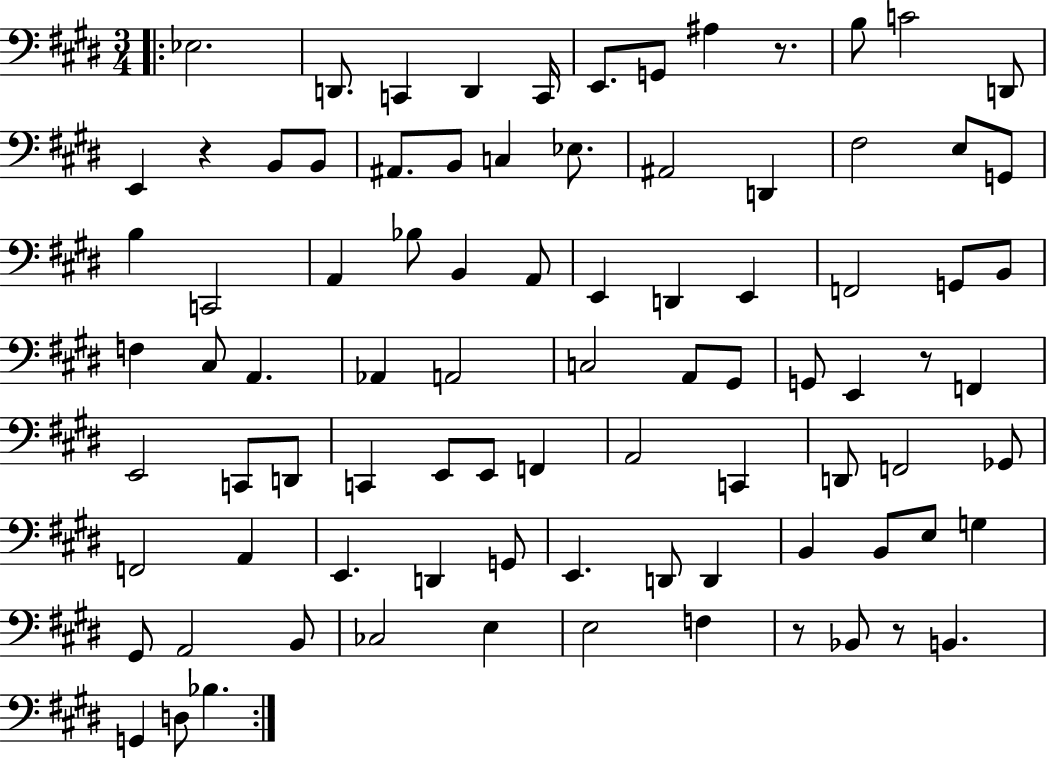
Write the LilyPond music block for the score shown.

{
  \clef bass
  \numericTimeSignature
  \time 3/4
  \key e \major
  \repeat volta 2 { \bar ".|:" ees2. | d,8. c,4 d,4 c,16 | e,8. g,8 ais4 r8. | b8 c'2 d,8 | \break e,4 r4 b,8 b,8 | ais,8. b,8 c4 ees8. | ais,2 d,4 | fis2 e8 g,8 | \break b4 c,2 | a,4 bes8 b,4 a,8 | e,4 d,4 e,4 | f,2 g,8 b,8 | \break f4 cis8 a,4. | aes,4 a,2 | c2 a,8 gis,8 | g,8 e,4 r8 f,4 | \break e,2 c,8 d,8 | c,4 e,8 e,8 f,4 | a,2 c,4 | d,8 f,2 ges,8 | \break f,2 a,4 | e,4. d,4 g,8 | e,4. d,8 d,4 | b,4 b,8 e8 g4 | \break gis,8 a,2 b,8 | ces2 e4 | e2 f4 | r8 bes,8 r8 b,4. | \break g,4 d8 bes4. | }
}